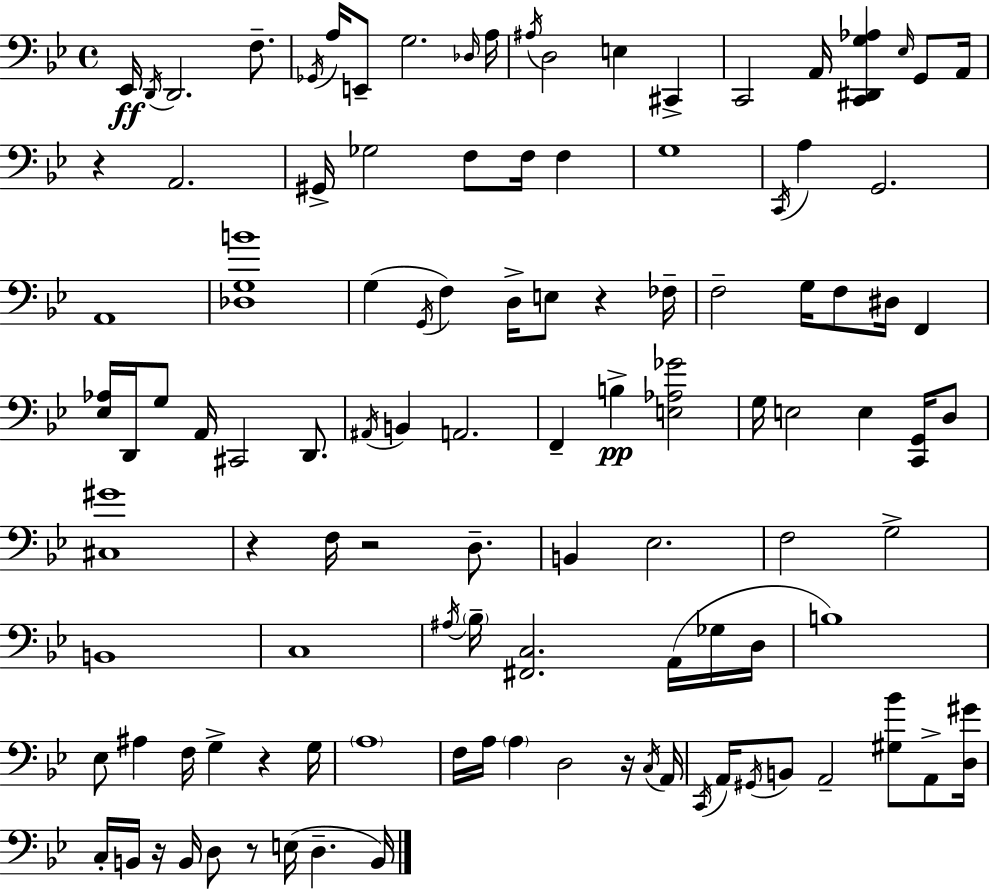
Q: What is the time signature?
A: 4/4